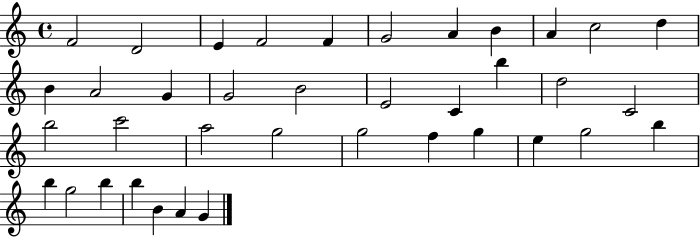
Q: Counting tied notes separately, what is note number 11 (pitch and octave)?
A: D5